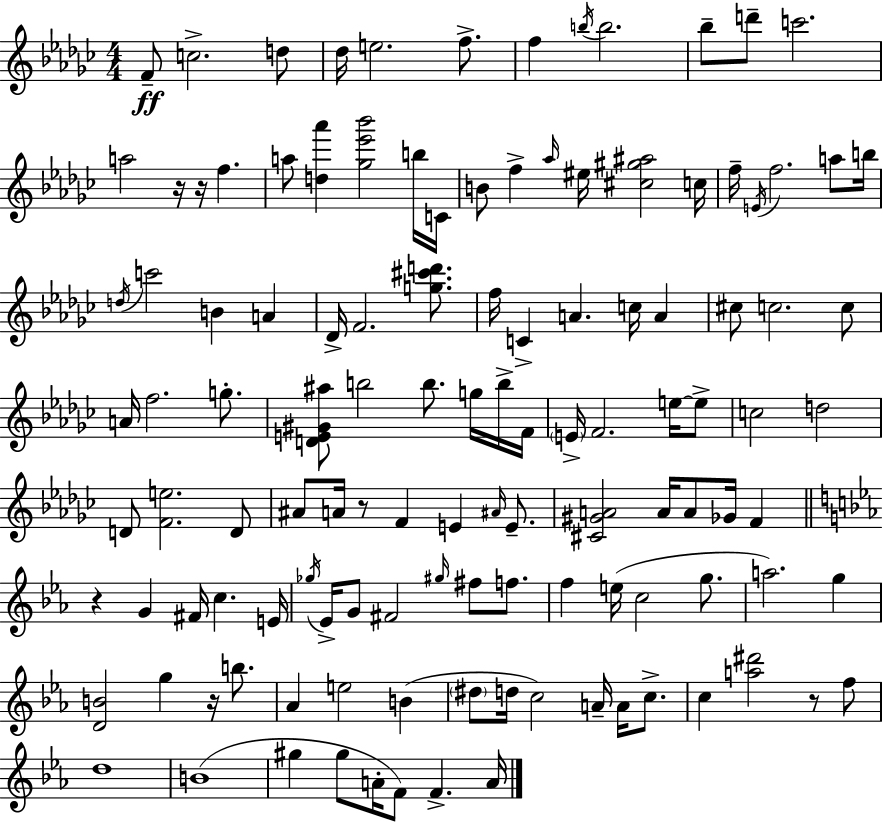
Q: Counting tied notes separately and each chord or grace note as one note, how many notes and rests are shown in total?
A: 120